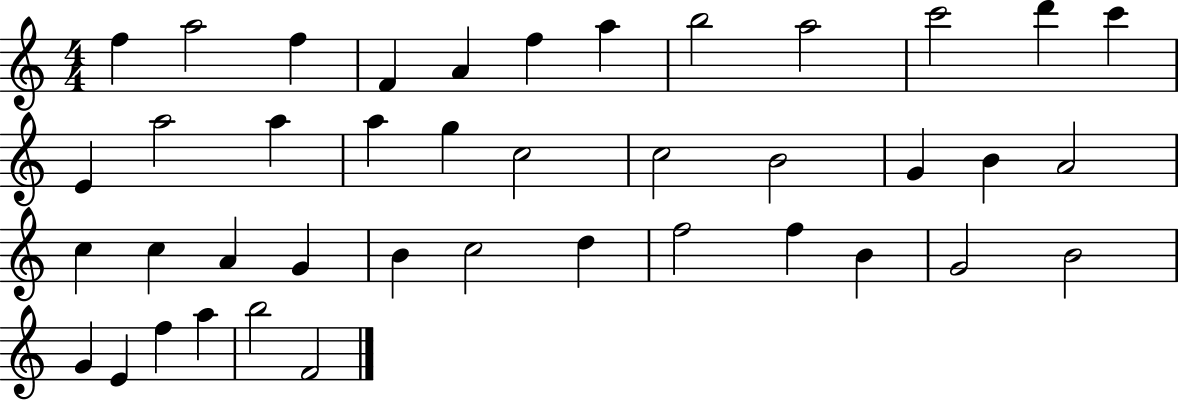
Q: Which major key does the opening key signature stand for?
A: C major